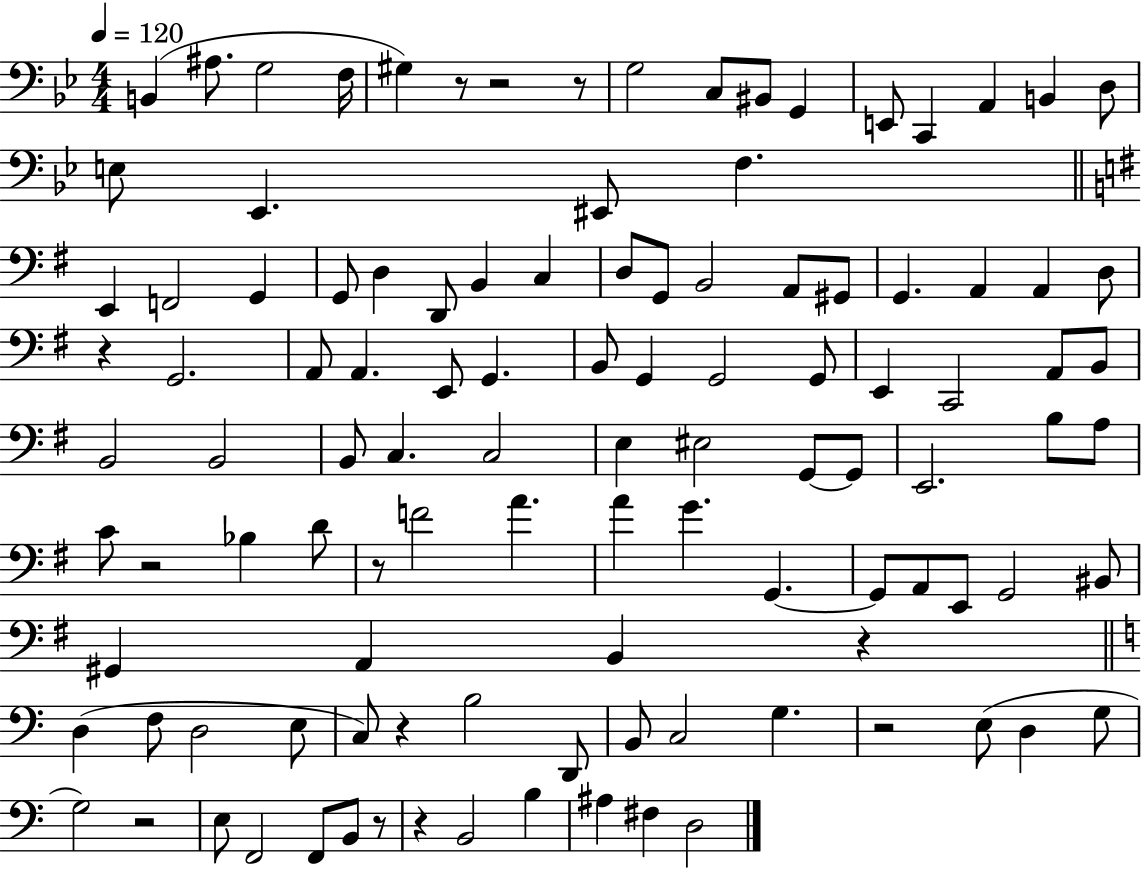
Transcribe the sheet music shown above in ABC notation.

X:1
T:
M:4/4
L:1/8
Q:1/4=120
K:Bb clef=bass
(=B,,2 ^A,3/2 G,4 F,/2 | ^G,2) z z4 z | G,4 C, ^B,, G,,2 | =E,, C,,2 A,,2 =B,,2 D, |
=E, _E,,3 ^E,, F,3 ||
K:G clef=bass
E,,2 =F,,4 G,,2 | G,, D,2 D,, B,,2 C,2 | D, G,, B,,4 A,, ^G,, | G,,3 A,,2 A,,2 D, |
z2 G,,6 | A,, A,,3 E,, G,,3 | B,, G,,2 G,,4 G,, | E,,2 C,,4 A,, B,, |
B,,4 B,,4 | B,, C,3 C,4 | E,2 ^E,4 G,,- G,, | E,,6 B, A, |
C z4 _B,2 D | z =F4 A3 | A2 G3 G,,3- | G,, A,, E,, G,,4 ^B,, |
^G,,2 A,,2 B,,2 z2 ||
K:C clef=bass
(D,2 F, D,4 E, | C,) z2 B,4 D,, | B,, C,4 G,3 | z4 (E, D,2 G, |
G,4) z4 | E, F,,4 F,, B,, z | z2 B,,4 B,2 | ^A,2 ^F,2 D,4 |]